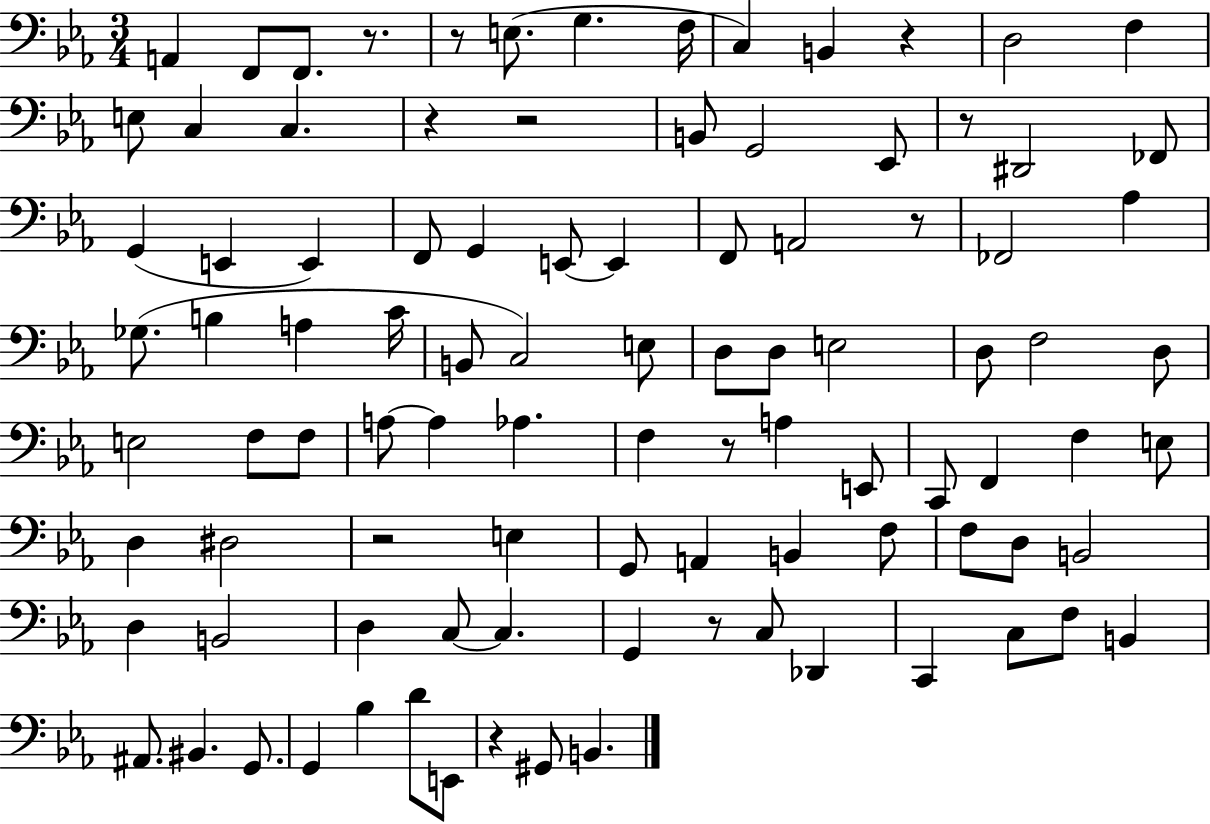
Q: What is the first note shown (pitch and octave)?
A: A2